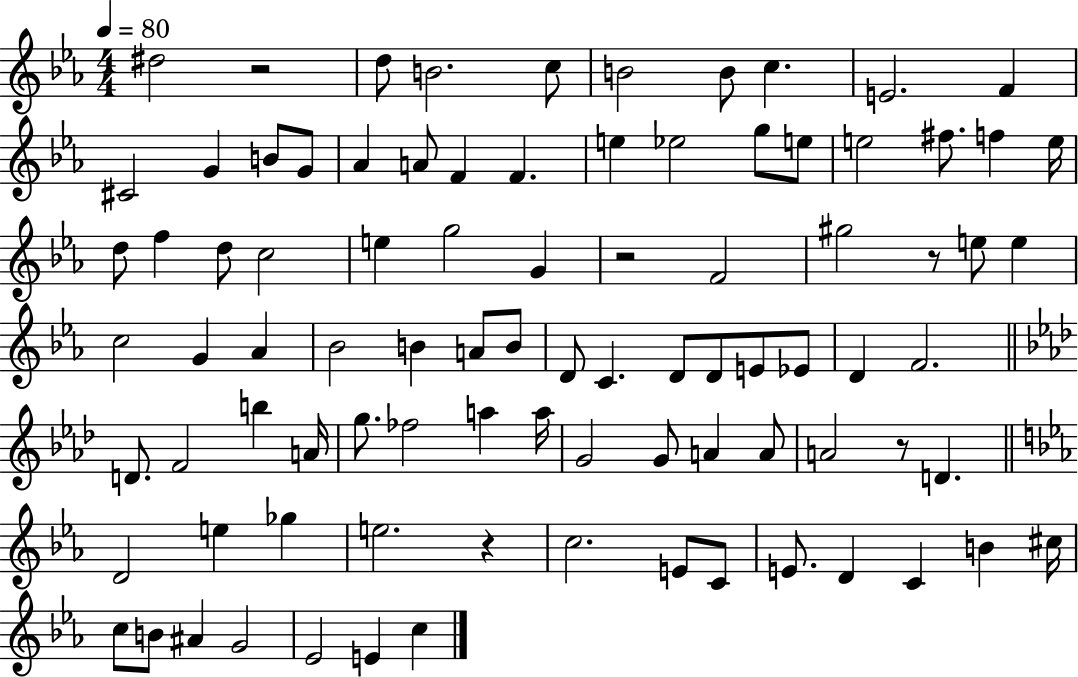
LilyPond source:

{
  \clef treble
  \numericTimeSignature
  \time 4/4
  \key ees \major
  \tempo 4 = 80
  dis''2 r2 | d''8 b'2. c''8 | b'2 b'8 c''4. | e'2. f'4 | \break cis'2 g'4 b'8 g'8 | aes'4 a'8 f'4 f'4. | e''4 ees''2 g''8 e''8 | e''2 fis''8. f''4 e''16 | \break d''8 f''4 d''8 c''2 | e''4 g''2 g'4 | r2 f'2 | gis''2 r8 e''8 e''4 | \break c''2 g'4 aes'4 | bes'2 b'4 a'8 b'8 | d'8 c'4. d'8 d'8 e'8 ees'8 | d'4 f'2. | \break \bar "||" \break \key aes \major d'8. f'2 b''4 a'16 | g''8. fes''2 a''4 a''16 | g'2 g'8 a'4 a'8 | a'2 r8 d'4. | \break \bar "||" \break \key ees \major d'2 e''4 ges''4 | e''2. r4 | c''2. e'8 c'8 | e'8. d'4 c'4 b'4 cis''16 | \break c''8 b'8 ais'4 g'2 | ees'2 e'4 c''4 | \bar "|."
}